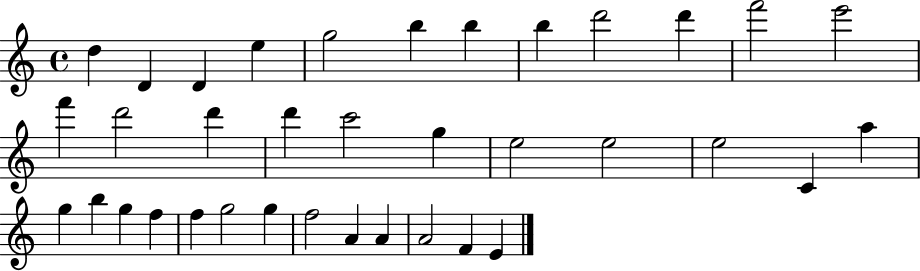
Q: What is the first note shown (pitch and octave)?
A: D5